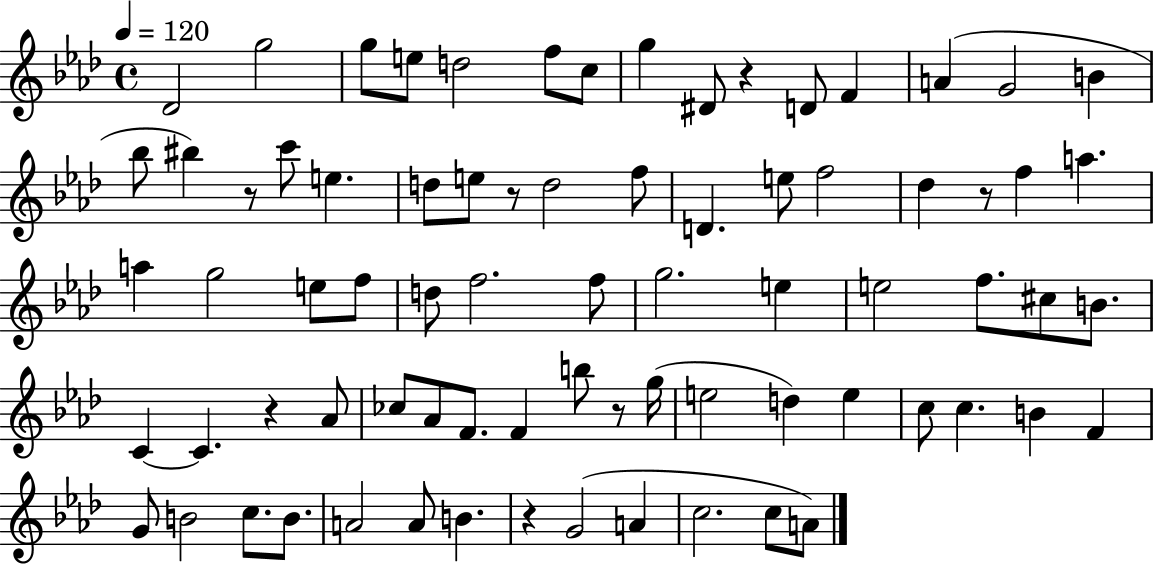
Db4/h G5/h G5/e E5/e D5/h F5/e C5/e G5/q D#4/e R/q D4/e F4/q A4/q G4/h B4/q Bb5/e B#5/q R/e C6/e E5/q. D5/e E5/e R/e D5/h F5/e D4/q. E5/e F5/h Db5/q R/e F5/q A5/q. A5/q G5/h E5/e F5/e D5/e F5/h. F5/e G5/h. E5/q E5/h F5/e. C#5/e B4/e. C4/q C4/q. R/q Ab4/e Cb5/e Ab4/e F4/e. F4/q B5/e R/e G5/s E5/h D5/q E5/q C5/e C5/q. B4/q F4/q G4/e B4/h C5/e. B4/e. A4/h A4/e B4/q. R/q G4/h A4/q C5/h. C5/e A4/e